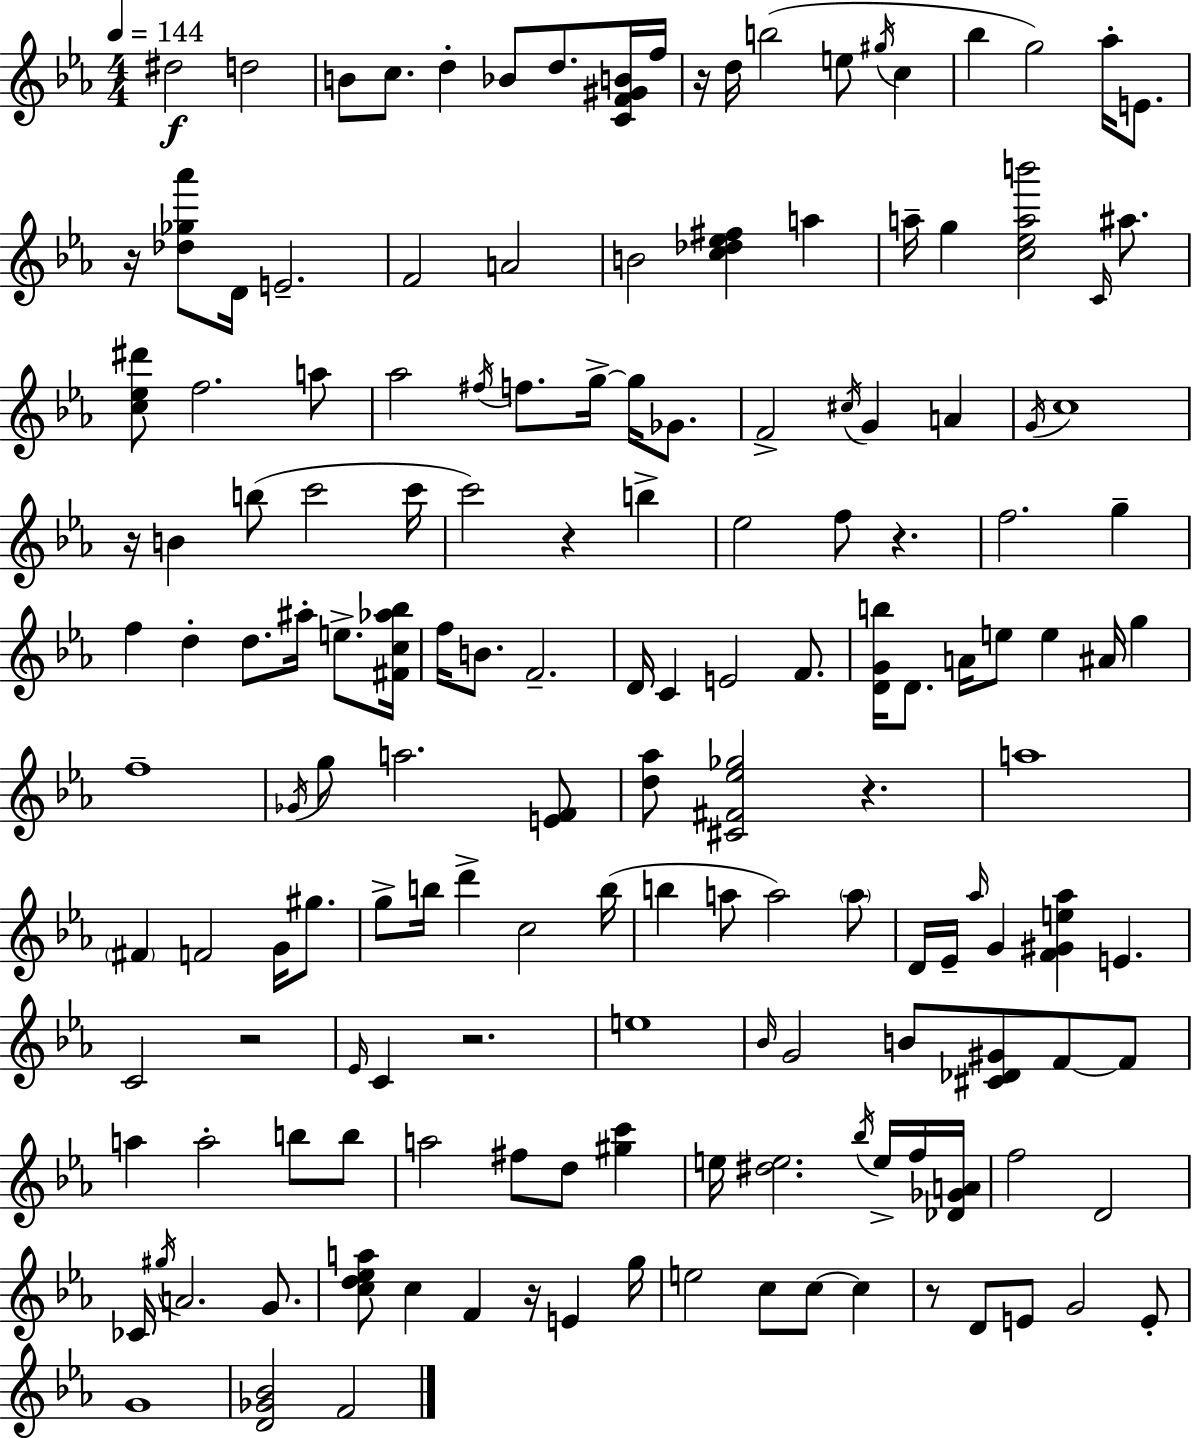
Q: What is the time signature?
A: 4/4